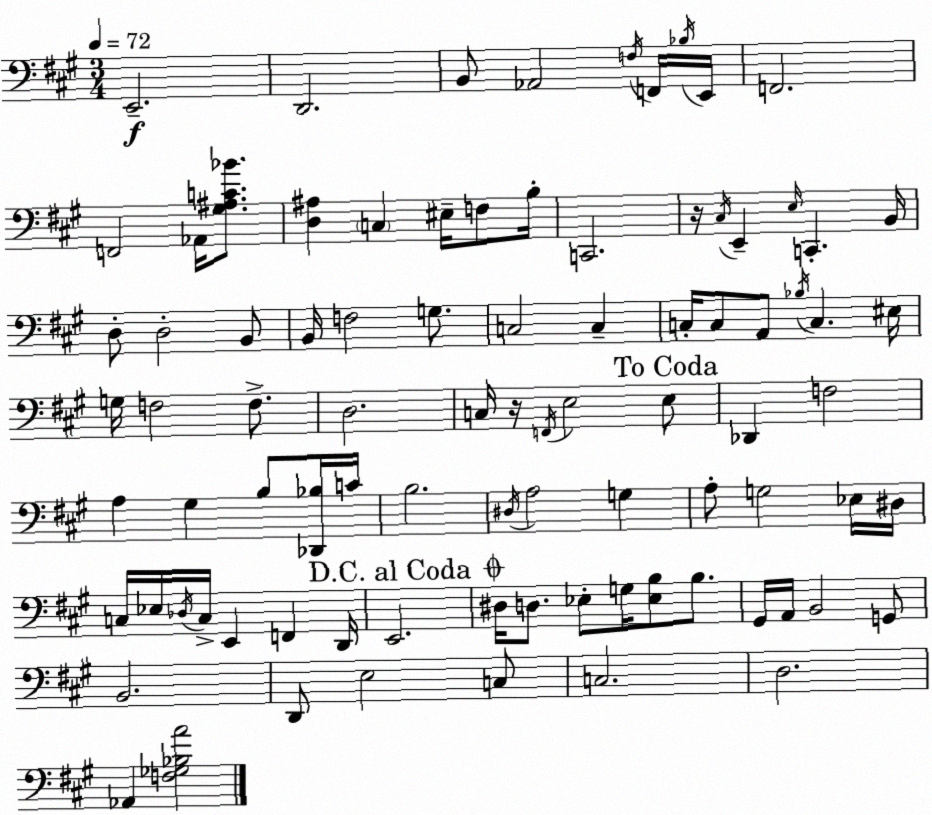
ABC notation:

X:1
T:
M:3/4
L:1/8
Q:1/4=72
K:A clef=bass
!f!!tenuto!E,,6 | D,,6 | B,, _A,,4 {/=F,/2} =F,,/2 {/_B,/2} E,,/2 | =F,,6 |
=F,,4 _A,,/2 [G,^A,=C_B]3/2 | [D,^A,]2 =C,2 !tenuto!^E,/2 =F, .B,/2 | =C,,6 | z/2 {/C,/2} !tenuto!E,,2 {E,/2} .=C,,3 B,,/2 |
.D, .D,4 B,, | B,,/2 =F,4 =G,3/2 | =C,4 !tenuto!=C,2 | .=C,/2 =C, A,, {/_B,/2} =C,3 ^E,/2 |
=G,/2 =F,4 !accent!=F,3/2 | D,6 | =C,/2 z/2 {/=F,,/2} E,4 E, "^To Coda"| _D,,2 =F,4 |
A,2 G,2 B, [_D,,_B,]/2 =C/2 | B,6 | {/^D,/2} A,4 =G,2 | .A, =G,4 _E,/2 ^D,/2 |
=C,/2 _E,/2 {/_D,/2} !accent!=C,/2 =E,,2 =F,,2 =D,,/2 | E,,6 "^D.C. al Coda"| !coda!^D,/2 =D,3/2 ._E, =G,/2 [_E,B,] B,3/2 | G,,/2 A,,/2 B,,4 =G,, |
B,,6 | D,, E,4 =C, | =C,6 | D,6 |
_A,,2 [=F,_G,_B,=A]4 |]